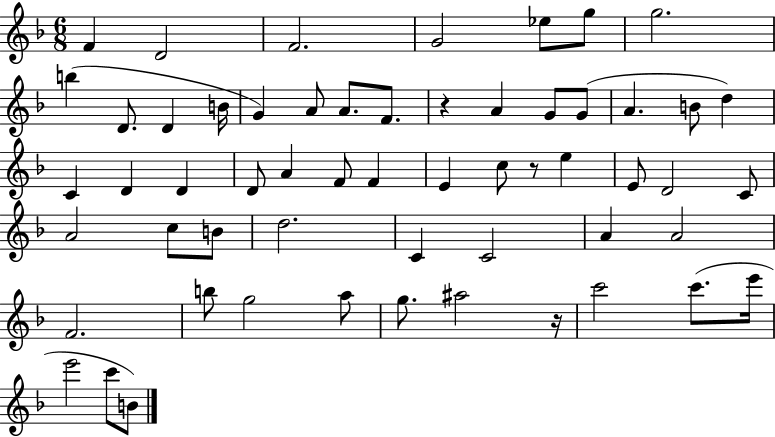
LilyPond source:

{
  \clef treble
  \numericTimeSignature
  \time 6/8
  \key f \major
  f'4 d'2 | f'2. | g'2 ees''8 g''8 | g''2. | \break b''4( d'8. d'4 b'16 | g'4) a'8 a'8. f'8. | r4 a'4 g'8 g'8( | a'4. b'8 d''4) | \break c'4 d'4 d'4 | d'8 a'4 f'8 f'4 | e'4 c''8 r8 e''4 | e'8 d'2 c'8 | \break a'2 c''8 b'8 | d''2. | c'4 c'2 | a'4 a'2 | \break f'2. | b''8 g''2 a''8 | g''8. ais''2 r16 | c'''2 c'''8.( e'''16 | \break e'''2 c'''8 b'8) | \bar "|."
}